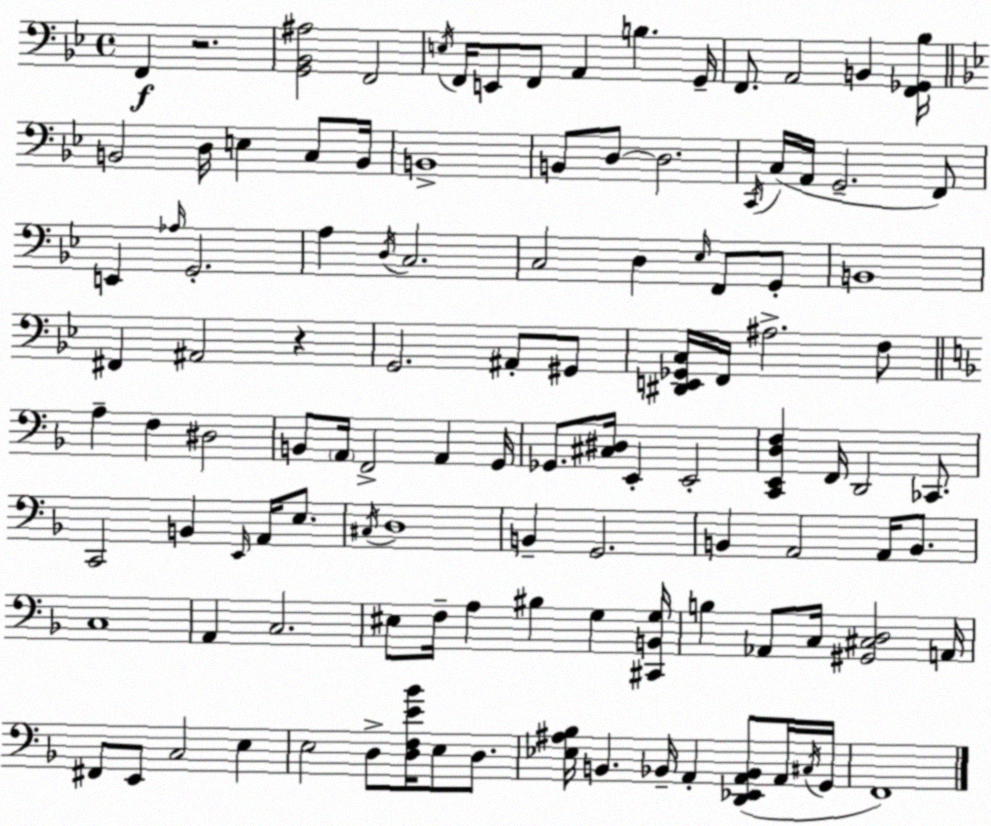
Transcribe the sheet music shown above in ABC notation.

X:1
T:
M:C
L:1/8
K:Bb clef=bass
!f!F,,2 z6 | [G,,B,,^A,]4 F,,4 | {/=E,/2} F,,/2 =E,, F,, A,,2 =B,3 !tenuto!G,,/2 | F,,3/2 A,,4 =B,,2 [F,,_G,,_B,]/2 ||
K:Bb clef=bass
=B,,4 D,/2 =E,2 C, =B,,/2 | !accent!=B,,8 | =B,, D,- D,6 | {/C,,/2} (C,/2 A,,/2 !tenuto!G,,6 F,,) |
=E,,2 {_A,/2} .G,,6 | A,2 {/D,/2} C,6 | C,4 D,2 {E,/2} F,, .G,, | =B,,8 |
^F,,2 ^A,,4 z2 | G,,6 .^A,, ^G,, | [^D,,=E,,_G,,C,]/2 F,,/2 !accent!^A,6 F, ||
K:F clef=bass
!tenuto!A,2 F,2 ^D,4 | =B,, A,,/2 !accent!F,,4 A,,2 G,,/2 | _G,,3/2 [^C,^D,]/2 .E,,2 .E,,4 | [C,,E,,D,F,]2 F,,/2 D,,4 _C,,3/2 |
C,,4 =B,,2 {E,,/2} A,,/2 E,3/2 | {/^C,/2} D,8 | !tenuto!=B,,2 G,,6 | =B,,2 A,,4 A,,/2 =B,,3/2 |
C,8 | A,,2 C,6 | ^E, !tenuto!F,/2 A,2 ^B,2 G,2 [^C,,=B,,G,]/2 | =B,2 _A,, C,/2 [^G,,^C,D,]4 =A,,/2 |
^F,, E,, C,4 E,2 | E,4 !accent!D, [D,F,EB]/2 E, D,3/2 | [_E,^A,B,]/2 =B,,3 !tenuto!_B,,/2 .=A,,2 ([D,,_E,,=A,,_B,,] =A,,/2 {/^C,/2} G,,/2 | F,,8) |]